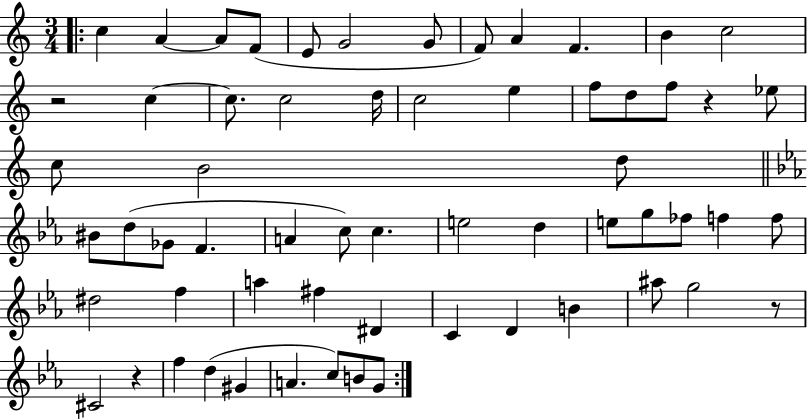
X:1
T:
M:3/4
L:1/8
K:C
|: c2 A2- A (F | E G4 G | F) A2 F3 | B2 c4 |
z4 c2- | c3/2 c4 d/2 | c4 e2 | f d f z2 _e |
c B4 d ||
K:Eb
^B (d _G F3 | =A2 c) c3 | =e4 d2 | =e g _f =f2 =f |
^d4 f2 | =a2 ^f2 ^D2 | C2 D2 =B2 | ^a g4 z |
^C4 z2 | f2 (d2 ^G2 | =A3 c) =B G :|